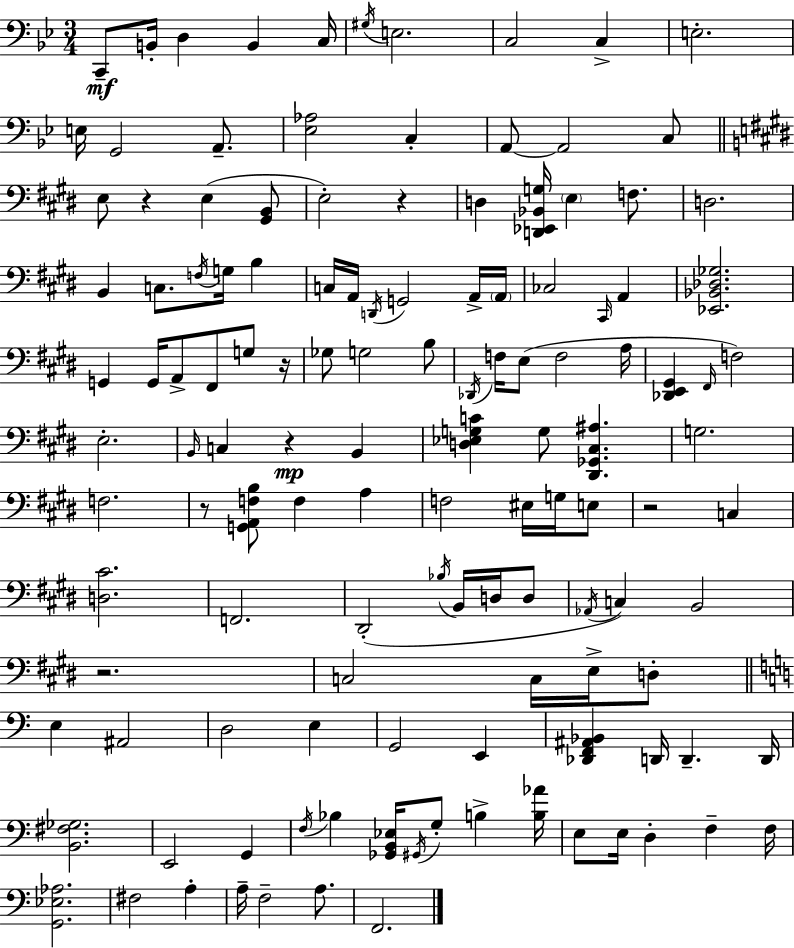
{
  \clef bass
  \numericTimeSignature
  \time 3/4
  \key bes \major
  c,8--\mf b,16-. d4 b,4 c16 | \acciaccatura { gis16 } e2. | c2 c4-> | e2.-. | \break e16 g,2 a,8.-- | <ees aes>2 c4-. | a,8~ a,2 c8 | \bar "||" \break \key e \major e8 r4 e4( <gis, b,>8 | e2-.) r4 | d4 <d, ees, bes, g>16 \parenthesize e4 f8. | d2. | \break b,4 c8. \acciaccatura { f16 } g16 b4 | c16 a,16 \acciaccatura { d,16 } g,2 a,16-> \parenthesize a,16 | ces2 \grace { cis,16 } a,4 | <ees, bes, des ges>2. | \break g,4 g,16 a,8-> fis,8 g8 r16 | ges8 g2 b8 | \acciaccatura { des,16 } f16 e8( f2 a16 | <des, e, gis,>4 \grace { fis,16 }) f2 | \break e2.-. | \grace { b,16 } c4 r4\mp b,4 | <d ees g c'>4 g8 <dis, ges, cis ais>4. | g2. | \break f2. | r8 <g, a, f b>8 f4 a4 | f2 eis16 g16 e8 | r2 c4 | \break <d cis'>2. | f,2. | dis,2-.( \acciaccatura { bes16 } b,16 d16 d8 | \acciaccatura { aes,16 }) c4 b,2 | \break r2. | c2 c16 e16-> d8-. | \bar "||" \break \key c \major e4 ais,2 | d2 e4 | g,2 e,4 | <des, f, ais, bes,>4 d,16 d,4.-- d,16 | \break <b, fis ges>2. | e,2 g,4 | \acciaccatura { f16 } bes4 <ges, b, ees>16 \acciaccatura { gis,16 } g8-. b4-> <b aes'>16 | e8 e16 d4-. f4-- f16 | \break <g, ees aes>2. | fis2 a4-. | a16-- f2-- a8. | f,2. | \break \bar "|."
}